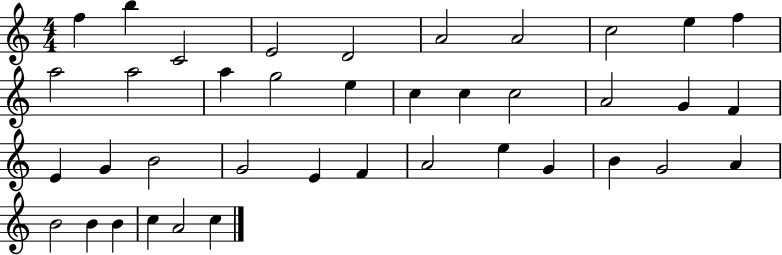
{
  \clef treble
  \numericTimeSignature
  \time 4/4
  \key c \major
  f''4 b''4 c'2 | e'2 d'2 | a'2 a'2 | c''2 e''4 f''4 | \break a''2 a''2 | a''4 g''2 e''4 | c''4 c''4 c''2 | a'2 g'4 f'4 | \break e'4 g'4 b'2 | g'2 e'4 f'4 | a'2 e''4 g'4 | b'4 g'2 a'4 | \break b'2 b'4 b'4 | c''4 a'2 c''4 | \bar "|."
}